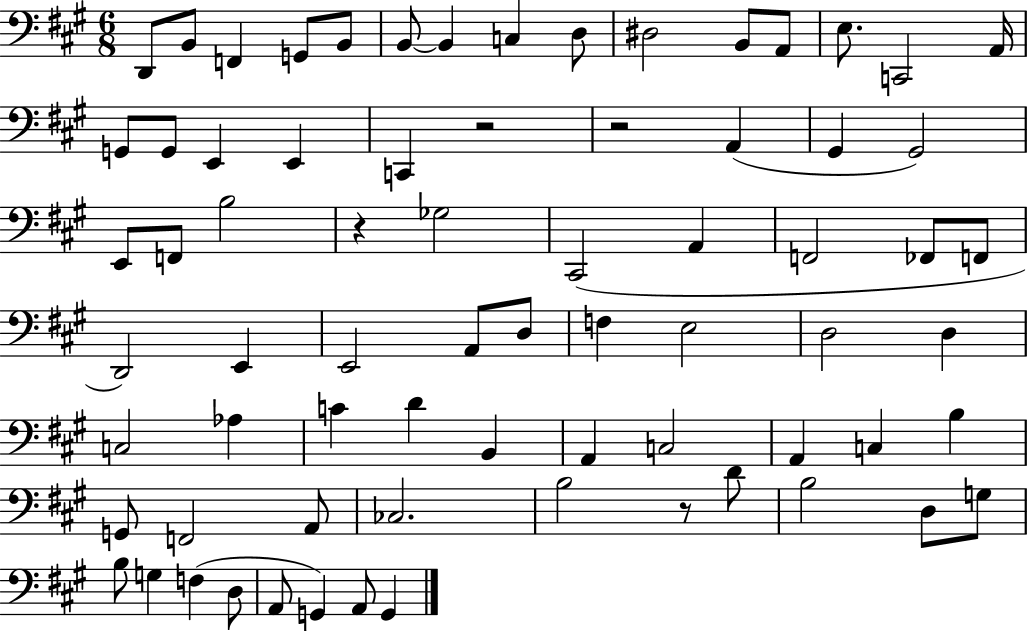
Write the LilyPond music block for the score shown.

{
  \clef bass
  \numericTimeSignature
  \time 6/8
  \key a \major
  d,8 b,8 f,4 g,8 b,8 | b,8~ b,4 c4 d8 | dis2 b,8 a,8 | e8. c,2 a,16 | \break g,8 g,8 e,4 e,4 | c,4 r2 | r2 a,4( | gis,4 gis,2) | \break e,8 f,8 b2 | r4 ges2 | cis,2( a,4 | f,2 fes,8 f,8 | \break d,2) e,4 | e,2 a,8 d8 | f4 e2 | d2 d4 | \break c2 aes4 | c'4 d'4 b,4 | a,4 c2 | a,4 c4 b4 | \break g,8 f,2 a,8 | ces2. | b2 r8 d'8 | b2 d8 g8 | \break b8 g4 f4( d8 | a,8 g,4) a,8 g,4 | \bar "|."
}